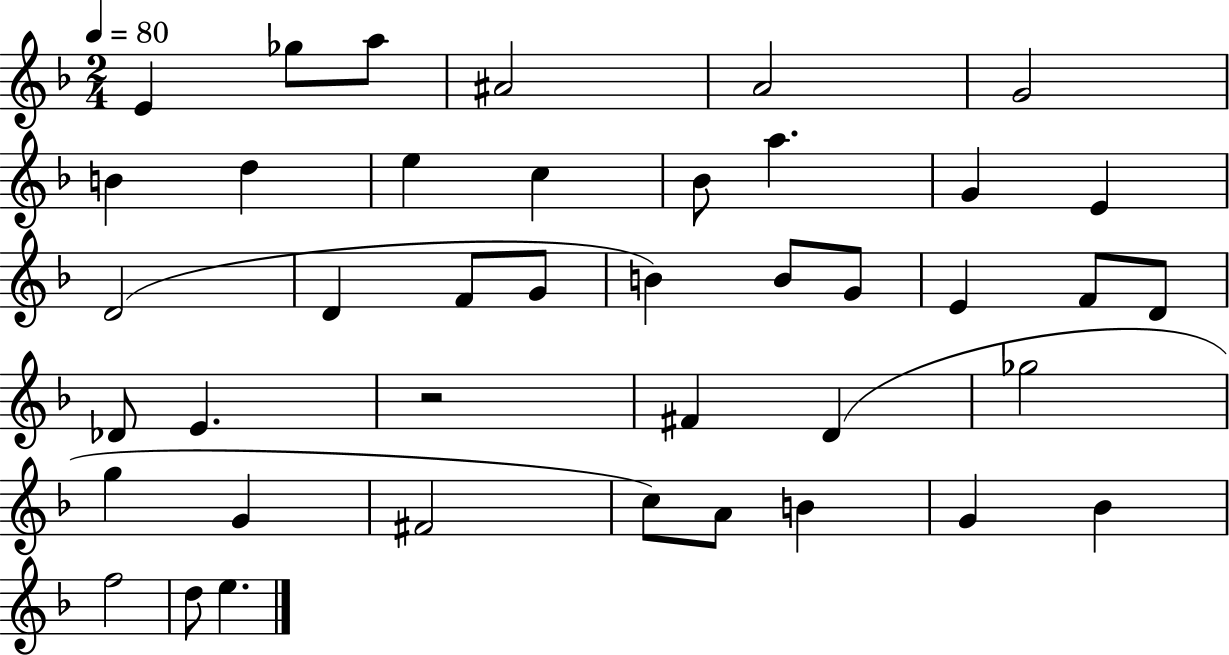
{
  \clef treble
  \numericTimeSignature
  \time 2/4
  \key f \major
  \tempo 4 = 80
  e'4 ges''8 a''8 | ais'2 | a'2 | g'2 | \break b'4 d''4 | e''4 c''4 | bes'8 a''4. | g'4 e'4 | \break d'2( | d'4 f'8 g'8 | b'4) b'8 g'8 | e'4 f'8 d'8 | \break des'8 e'4. | r2 | fis'4 d'4( | ges''2 | \break g''4 g'4 | fis'2 | c''8) a'8 b'4 | g'4 bes'4 | \break f''2 | d''8 e''4. | \bar "|."
}